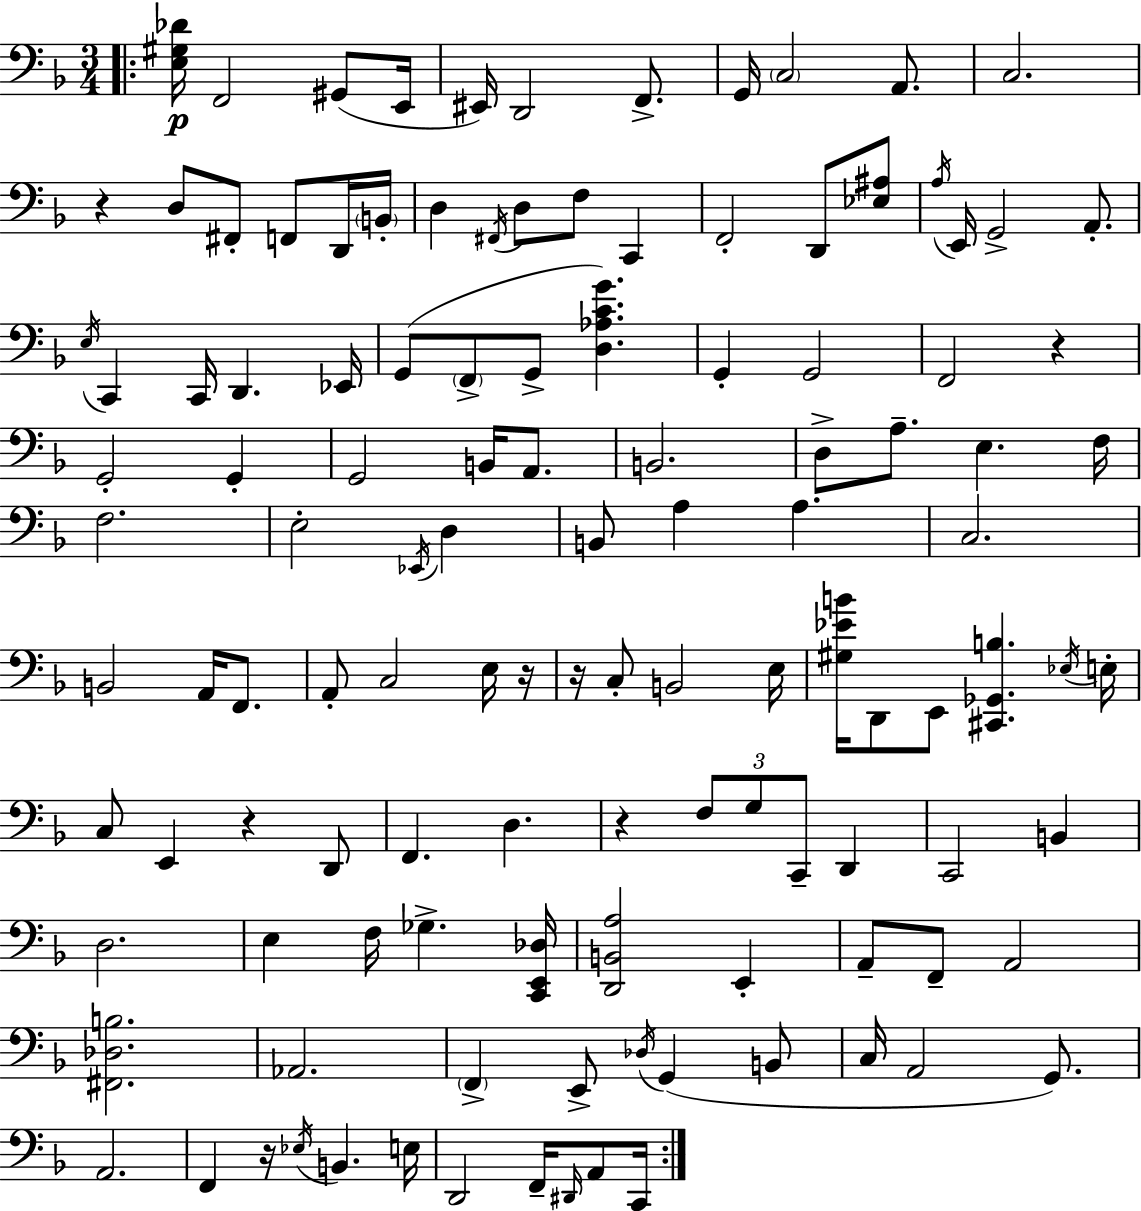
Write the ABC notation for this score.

X:1
T:
M:3/4
L:1/8
K:Dm clef=bass
|: !p![E,^G,_D]/2 F,,4 (^G,, E,,/2 | ^E,,/2) D,,4 !accent!F,,3/2 | G,,/2 C,4 A,,3/2 | C,6 |
z2 D, .^F,, =F,, D,,/2 .=B,,/2 | D,2 {/^F,,/2} D, =F, C,,2 | .F,,4 D,, [_E,^A,] | {/A,/2} E,,/2 !accent!G,,4 .A,,3/2 |
{/E,/2} C,,2 C,,/2 D,,3 _E,,/2 | (G,, !accent!F,, !accent!G,, [D,_A,CG]3) | .G,,2 G,,4 | F,,4 z2 |
.G,,4 .G,,2 | G,,4 =B,,/2 A,,3/2 | =B,,6 | !accent!D, !tenuto!A,3/2 E,3 F,/2 |
F,6 | .E,4 {/_E,,/2} D,2 | =B,, A,2 A,3 | C,6 |
=B,,4 A,,/2 F,,3/2 | .A,, C,4 E,/2 z/2 | z/2 .C, =B,,4 E,/2 | [^G,_E=B]/2 D,, =E,, [^C,,_G,,=B,]3 {/_E,/2} .=E,/2 |
C, E,,2 z2 D,, | F,,3 D,3 | z2 (3F, G, !tenuto!C,, D,,2 | C,,4 =B,,2 |
D,6 | E,2 F,/2 !accent!_G,3 [C,,E,,_D,]/2 | [D,,=B,,A,]4 .E,,2 | !tenuto!A,, !tenuto!F,, A,,4 |
[^F,,_D,=B,]6 | _A,,6 | !accent!F,,2 !accent!E,, {/_D,/2} (G,,2 =B,, | C,/2 A,,4 G,,3/2) |
A,,6 | F,,2 z/2 {/_E,/2} =B,,3 =E,/2 | D,,4 !tenuto!F,,/2 {^D,,/2} A,, C,,/2 :|